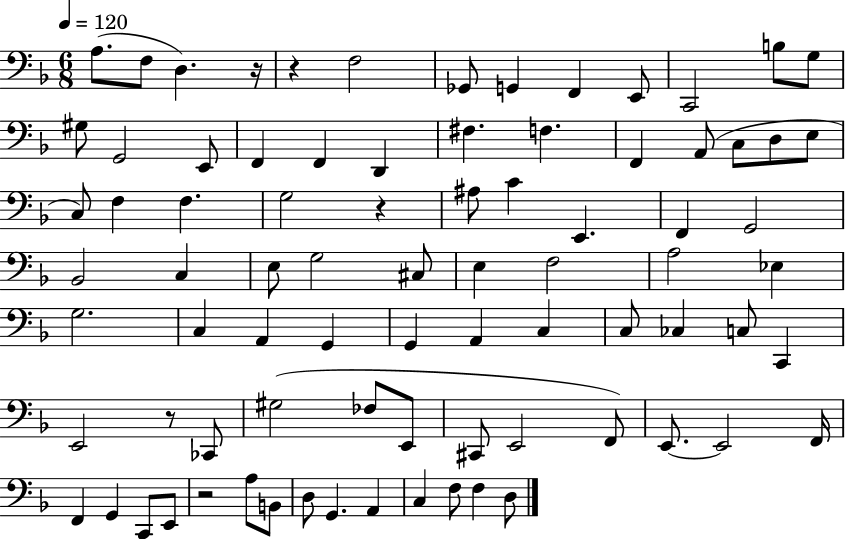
X:1
T:
M:6/8
L:1/8
Q:1/4=120
K:F clef=bass
(A,3/2 F, D,3) z/2 | z2 F,4 | _G,, =G,,2 F,,2 E,, | C,,4 =B, G, |
^G, =G,,4 E,, | F,,2 F,,2 D,,2 | ^F,3 =F,3 | F,,2 (A,, C, D, E, |
C,) F,2 F,3 | G,4 z2 | ^A, C2 E,,3 | F,,2 G,,4 |
B,,4 C,2 | E, G,4 ^C, | E,2 F,4 | A,4 _E,2 |
G,6 | C,2 A,,2 G,,2 | G,,2 A,,2 C,2 | C, _C,2 =C, =C,,2 |
E,,4 z _C,, | (^G,4 _F, E,, | ^C,, E,,4 F,,) | E,,3/2- E,,4 F,,/2 |
F,,2 G,,2 C,, E,, | z4 A, =B,, | D, G,,3 A,,2 | C,2 F, F,2 D, |]